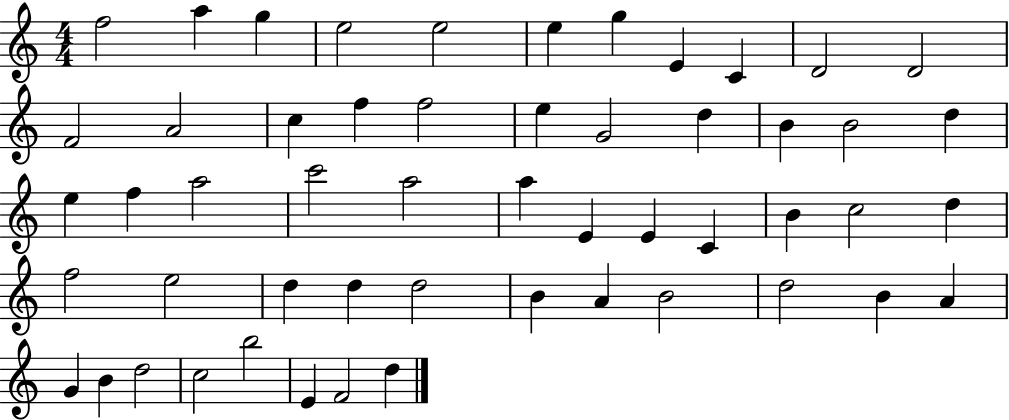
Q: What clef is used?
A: treble